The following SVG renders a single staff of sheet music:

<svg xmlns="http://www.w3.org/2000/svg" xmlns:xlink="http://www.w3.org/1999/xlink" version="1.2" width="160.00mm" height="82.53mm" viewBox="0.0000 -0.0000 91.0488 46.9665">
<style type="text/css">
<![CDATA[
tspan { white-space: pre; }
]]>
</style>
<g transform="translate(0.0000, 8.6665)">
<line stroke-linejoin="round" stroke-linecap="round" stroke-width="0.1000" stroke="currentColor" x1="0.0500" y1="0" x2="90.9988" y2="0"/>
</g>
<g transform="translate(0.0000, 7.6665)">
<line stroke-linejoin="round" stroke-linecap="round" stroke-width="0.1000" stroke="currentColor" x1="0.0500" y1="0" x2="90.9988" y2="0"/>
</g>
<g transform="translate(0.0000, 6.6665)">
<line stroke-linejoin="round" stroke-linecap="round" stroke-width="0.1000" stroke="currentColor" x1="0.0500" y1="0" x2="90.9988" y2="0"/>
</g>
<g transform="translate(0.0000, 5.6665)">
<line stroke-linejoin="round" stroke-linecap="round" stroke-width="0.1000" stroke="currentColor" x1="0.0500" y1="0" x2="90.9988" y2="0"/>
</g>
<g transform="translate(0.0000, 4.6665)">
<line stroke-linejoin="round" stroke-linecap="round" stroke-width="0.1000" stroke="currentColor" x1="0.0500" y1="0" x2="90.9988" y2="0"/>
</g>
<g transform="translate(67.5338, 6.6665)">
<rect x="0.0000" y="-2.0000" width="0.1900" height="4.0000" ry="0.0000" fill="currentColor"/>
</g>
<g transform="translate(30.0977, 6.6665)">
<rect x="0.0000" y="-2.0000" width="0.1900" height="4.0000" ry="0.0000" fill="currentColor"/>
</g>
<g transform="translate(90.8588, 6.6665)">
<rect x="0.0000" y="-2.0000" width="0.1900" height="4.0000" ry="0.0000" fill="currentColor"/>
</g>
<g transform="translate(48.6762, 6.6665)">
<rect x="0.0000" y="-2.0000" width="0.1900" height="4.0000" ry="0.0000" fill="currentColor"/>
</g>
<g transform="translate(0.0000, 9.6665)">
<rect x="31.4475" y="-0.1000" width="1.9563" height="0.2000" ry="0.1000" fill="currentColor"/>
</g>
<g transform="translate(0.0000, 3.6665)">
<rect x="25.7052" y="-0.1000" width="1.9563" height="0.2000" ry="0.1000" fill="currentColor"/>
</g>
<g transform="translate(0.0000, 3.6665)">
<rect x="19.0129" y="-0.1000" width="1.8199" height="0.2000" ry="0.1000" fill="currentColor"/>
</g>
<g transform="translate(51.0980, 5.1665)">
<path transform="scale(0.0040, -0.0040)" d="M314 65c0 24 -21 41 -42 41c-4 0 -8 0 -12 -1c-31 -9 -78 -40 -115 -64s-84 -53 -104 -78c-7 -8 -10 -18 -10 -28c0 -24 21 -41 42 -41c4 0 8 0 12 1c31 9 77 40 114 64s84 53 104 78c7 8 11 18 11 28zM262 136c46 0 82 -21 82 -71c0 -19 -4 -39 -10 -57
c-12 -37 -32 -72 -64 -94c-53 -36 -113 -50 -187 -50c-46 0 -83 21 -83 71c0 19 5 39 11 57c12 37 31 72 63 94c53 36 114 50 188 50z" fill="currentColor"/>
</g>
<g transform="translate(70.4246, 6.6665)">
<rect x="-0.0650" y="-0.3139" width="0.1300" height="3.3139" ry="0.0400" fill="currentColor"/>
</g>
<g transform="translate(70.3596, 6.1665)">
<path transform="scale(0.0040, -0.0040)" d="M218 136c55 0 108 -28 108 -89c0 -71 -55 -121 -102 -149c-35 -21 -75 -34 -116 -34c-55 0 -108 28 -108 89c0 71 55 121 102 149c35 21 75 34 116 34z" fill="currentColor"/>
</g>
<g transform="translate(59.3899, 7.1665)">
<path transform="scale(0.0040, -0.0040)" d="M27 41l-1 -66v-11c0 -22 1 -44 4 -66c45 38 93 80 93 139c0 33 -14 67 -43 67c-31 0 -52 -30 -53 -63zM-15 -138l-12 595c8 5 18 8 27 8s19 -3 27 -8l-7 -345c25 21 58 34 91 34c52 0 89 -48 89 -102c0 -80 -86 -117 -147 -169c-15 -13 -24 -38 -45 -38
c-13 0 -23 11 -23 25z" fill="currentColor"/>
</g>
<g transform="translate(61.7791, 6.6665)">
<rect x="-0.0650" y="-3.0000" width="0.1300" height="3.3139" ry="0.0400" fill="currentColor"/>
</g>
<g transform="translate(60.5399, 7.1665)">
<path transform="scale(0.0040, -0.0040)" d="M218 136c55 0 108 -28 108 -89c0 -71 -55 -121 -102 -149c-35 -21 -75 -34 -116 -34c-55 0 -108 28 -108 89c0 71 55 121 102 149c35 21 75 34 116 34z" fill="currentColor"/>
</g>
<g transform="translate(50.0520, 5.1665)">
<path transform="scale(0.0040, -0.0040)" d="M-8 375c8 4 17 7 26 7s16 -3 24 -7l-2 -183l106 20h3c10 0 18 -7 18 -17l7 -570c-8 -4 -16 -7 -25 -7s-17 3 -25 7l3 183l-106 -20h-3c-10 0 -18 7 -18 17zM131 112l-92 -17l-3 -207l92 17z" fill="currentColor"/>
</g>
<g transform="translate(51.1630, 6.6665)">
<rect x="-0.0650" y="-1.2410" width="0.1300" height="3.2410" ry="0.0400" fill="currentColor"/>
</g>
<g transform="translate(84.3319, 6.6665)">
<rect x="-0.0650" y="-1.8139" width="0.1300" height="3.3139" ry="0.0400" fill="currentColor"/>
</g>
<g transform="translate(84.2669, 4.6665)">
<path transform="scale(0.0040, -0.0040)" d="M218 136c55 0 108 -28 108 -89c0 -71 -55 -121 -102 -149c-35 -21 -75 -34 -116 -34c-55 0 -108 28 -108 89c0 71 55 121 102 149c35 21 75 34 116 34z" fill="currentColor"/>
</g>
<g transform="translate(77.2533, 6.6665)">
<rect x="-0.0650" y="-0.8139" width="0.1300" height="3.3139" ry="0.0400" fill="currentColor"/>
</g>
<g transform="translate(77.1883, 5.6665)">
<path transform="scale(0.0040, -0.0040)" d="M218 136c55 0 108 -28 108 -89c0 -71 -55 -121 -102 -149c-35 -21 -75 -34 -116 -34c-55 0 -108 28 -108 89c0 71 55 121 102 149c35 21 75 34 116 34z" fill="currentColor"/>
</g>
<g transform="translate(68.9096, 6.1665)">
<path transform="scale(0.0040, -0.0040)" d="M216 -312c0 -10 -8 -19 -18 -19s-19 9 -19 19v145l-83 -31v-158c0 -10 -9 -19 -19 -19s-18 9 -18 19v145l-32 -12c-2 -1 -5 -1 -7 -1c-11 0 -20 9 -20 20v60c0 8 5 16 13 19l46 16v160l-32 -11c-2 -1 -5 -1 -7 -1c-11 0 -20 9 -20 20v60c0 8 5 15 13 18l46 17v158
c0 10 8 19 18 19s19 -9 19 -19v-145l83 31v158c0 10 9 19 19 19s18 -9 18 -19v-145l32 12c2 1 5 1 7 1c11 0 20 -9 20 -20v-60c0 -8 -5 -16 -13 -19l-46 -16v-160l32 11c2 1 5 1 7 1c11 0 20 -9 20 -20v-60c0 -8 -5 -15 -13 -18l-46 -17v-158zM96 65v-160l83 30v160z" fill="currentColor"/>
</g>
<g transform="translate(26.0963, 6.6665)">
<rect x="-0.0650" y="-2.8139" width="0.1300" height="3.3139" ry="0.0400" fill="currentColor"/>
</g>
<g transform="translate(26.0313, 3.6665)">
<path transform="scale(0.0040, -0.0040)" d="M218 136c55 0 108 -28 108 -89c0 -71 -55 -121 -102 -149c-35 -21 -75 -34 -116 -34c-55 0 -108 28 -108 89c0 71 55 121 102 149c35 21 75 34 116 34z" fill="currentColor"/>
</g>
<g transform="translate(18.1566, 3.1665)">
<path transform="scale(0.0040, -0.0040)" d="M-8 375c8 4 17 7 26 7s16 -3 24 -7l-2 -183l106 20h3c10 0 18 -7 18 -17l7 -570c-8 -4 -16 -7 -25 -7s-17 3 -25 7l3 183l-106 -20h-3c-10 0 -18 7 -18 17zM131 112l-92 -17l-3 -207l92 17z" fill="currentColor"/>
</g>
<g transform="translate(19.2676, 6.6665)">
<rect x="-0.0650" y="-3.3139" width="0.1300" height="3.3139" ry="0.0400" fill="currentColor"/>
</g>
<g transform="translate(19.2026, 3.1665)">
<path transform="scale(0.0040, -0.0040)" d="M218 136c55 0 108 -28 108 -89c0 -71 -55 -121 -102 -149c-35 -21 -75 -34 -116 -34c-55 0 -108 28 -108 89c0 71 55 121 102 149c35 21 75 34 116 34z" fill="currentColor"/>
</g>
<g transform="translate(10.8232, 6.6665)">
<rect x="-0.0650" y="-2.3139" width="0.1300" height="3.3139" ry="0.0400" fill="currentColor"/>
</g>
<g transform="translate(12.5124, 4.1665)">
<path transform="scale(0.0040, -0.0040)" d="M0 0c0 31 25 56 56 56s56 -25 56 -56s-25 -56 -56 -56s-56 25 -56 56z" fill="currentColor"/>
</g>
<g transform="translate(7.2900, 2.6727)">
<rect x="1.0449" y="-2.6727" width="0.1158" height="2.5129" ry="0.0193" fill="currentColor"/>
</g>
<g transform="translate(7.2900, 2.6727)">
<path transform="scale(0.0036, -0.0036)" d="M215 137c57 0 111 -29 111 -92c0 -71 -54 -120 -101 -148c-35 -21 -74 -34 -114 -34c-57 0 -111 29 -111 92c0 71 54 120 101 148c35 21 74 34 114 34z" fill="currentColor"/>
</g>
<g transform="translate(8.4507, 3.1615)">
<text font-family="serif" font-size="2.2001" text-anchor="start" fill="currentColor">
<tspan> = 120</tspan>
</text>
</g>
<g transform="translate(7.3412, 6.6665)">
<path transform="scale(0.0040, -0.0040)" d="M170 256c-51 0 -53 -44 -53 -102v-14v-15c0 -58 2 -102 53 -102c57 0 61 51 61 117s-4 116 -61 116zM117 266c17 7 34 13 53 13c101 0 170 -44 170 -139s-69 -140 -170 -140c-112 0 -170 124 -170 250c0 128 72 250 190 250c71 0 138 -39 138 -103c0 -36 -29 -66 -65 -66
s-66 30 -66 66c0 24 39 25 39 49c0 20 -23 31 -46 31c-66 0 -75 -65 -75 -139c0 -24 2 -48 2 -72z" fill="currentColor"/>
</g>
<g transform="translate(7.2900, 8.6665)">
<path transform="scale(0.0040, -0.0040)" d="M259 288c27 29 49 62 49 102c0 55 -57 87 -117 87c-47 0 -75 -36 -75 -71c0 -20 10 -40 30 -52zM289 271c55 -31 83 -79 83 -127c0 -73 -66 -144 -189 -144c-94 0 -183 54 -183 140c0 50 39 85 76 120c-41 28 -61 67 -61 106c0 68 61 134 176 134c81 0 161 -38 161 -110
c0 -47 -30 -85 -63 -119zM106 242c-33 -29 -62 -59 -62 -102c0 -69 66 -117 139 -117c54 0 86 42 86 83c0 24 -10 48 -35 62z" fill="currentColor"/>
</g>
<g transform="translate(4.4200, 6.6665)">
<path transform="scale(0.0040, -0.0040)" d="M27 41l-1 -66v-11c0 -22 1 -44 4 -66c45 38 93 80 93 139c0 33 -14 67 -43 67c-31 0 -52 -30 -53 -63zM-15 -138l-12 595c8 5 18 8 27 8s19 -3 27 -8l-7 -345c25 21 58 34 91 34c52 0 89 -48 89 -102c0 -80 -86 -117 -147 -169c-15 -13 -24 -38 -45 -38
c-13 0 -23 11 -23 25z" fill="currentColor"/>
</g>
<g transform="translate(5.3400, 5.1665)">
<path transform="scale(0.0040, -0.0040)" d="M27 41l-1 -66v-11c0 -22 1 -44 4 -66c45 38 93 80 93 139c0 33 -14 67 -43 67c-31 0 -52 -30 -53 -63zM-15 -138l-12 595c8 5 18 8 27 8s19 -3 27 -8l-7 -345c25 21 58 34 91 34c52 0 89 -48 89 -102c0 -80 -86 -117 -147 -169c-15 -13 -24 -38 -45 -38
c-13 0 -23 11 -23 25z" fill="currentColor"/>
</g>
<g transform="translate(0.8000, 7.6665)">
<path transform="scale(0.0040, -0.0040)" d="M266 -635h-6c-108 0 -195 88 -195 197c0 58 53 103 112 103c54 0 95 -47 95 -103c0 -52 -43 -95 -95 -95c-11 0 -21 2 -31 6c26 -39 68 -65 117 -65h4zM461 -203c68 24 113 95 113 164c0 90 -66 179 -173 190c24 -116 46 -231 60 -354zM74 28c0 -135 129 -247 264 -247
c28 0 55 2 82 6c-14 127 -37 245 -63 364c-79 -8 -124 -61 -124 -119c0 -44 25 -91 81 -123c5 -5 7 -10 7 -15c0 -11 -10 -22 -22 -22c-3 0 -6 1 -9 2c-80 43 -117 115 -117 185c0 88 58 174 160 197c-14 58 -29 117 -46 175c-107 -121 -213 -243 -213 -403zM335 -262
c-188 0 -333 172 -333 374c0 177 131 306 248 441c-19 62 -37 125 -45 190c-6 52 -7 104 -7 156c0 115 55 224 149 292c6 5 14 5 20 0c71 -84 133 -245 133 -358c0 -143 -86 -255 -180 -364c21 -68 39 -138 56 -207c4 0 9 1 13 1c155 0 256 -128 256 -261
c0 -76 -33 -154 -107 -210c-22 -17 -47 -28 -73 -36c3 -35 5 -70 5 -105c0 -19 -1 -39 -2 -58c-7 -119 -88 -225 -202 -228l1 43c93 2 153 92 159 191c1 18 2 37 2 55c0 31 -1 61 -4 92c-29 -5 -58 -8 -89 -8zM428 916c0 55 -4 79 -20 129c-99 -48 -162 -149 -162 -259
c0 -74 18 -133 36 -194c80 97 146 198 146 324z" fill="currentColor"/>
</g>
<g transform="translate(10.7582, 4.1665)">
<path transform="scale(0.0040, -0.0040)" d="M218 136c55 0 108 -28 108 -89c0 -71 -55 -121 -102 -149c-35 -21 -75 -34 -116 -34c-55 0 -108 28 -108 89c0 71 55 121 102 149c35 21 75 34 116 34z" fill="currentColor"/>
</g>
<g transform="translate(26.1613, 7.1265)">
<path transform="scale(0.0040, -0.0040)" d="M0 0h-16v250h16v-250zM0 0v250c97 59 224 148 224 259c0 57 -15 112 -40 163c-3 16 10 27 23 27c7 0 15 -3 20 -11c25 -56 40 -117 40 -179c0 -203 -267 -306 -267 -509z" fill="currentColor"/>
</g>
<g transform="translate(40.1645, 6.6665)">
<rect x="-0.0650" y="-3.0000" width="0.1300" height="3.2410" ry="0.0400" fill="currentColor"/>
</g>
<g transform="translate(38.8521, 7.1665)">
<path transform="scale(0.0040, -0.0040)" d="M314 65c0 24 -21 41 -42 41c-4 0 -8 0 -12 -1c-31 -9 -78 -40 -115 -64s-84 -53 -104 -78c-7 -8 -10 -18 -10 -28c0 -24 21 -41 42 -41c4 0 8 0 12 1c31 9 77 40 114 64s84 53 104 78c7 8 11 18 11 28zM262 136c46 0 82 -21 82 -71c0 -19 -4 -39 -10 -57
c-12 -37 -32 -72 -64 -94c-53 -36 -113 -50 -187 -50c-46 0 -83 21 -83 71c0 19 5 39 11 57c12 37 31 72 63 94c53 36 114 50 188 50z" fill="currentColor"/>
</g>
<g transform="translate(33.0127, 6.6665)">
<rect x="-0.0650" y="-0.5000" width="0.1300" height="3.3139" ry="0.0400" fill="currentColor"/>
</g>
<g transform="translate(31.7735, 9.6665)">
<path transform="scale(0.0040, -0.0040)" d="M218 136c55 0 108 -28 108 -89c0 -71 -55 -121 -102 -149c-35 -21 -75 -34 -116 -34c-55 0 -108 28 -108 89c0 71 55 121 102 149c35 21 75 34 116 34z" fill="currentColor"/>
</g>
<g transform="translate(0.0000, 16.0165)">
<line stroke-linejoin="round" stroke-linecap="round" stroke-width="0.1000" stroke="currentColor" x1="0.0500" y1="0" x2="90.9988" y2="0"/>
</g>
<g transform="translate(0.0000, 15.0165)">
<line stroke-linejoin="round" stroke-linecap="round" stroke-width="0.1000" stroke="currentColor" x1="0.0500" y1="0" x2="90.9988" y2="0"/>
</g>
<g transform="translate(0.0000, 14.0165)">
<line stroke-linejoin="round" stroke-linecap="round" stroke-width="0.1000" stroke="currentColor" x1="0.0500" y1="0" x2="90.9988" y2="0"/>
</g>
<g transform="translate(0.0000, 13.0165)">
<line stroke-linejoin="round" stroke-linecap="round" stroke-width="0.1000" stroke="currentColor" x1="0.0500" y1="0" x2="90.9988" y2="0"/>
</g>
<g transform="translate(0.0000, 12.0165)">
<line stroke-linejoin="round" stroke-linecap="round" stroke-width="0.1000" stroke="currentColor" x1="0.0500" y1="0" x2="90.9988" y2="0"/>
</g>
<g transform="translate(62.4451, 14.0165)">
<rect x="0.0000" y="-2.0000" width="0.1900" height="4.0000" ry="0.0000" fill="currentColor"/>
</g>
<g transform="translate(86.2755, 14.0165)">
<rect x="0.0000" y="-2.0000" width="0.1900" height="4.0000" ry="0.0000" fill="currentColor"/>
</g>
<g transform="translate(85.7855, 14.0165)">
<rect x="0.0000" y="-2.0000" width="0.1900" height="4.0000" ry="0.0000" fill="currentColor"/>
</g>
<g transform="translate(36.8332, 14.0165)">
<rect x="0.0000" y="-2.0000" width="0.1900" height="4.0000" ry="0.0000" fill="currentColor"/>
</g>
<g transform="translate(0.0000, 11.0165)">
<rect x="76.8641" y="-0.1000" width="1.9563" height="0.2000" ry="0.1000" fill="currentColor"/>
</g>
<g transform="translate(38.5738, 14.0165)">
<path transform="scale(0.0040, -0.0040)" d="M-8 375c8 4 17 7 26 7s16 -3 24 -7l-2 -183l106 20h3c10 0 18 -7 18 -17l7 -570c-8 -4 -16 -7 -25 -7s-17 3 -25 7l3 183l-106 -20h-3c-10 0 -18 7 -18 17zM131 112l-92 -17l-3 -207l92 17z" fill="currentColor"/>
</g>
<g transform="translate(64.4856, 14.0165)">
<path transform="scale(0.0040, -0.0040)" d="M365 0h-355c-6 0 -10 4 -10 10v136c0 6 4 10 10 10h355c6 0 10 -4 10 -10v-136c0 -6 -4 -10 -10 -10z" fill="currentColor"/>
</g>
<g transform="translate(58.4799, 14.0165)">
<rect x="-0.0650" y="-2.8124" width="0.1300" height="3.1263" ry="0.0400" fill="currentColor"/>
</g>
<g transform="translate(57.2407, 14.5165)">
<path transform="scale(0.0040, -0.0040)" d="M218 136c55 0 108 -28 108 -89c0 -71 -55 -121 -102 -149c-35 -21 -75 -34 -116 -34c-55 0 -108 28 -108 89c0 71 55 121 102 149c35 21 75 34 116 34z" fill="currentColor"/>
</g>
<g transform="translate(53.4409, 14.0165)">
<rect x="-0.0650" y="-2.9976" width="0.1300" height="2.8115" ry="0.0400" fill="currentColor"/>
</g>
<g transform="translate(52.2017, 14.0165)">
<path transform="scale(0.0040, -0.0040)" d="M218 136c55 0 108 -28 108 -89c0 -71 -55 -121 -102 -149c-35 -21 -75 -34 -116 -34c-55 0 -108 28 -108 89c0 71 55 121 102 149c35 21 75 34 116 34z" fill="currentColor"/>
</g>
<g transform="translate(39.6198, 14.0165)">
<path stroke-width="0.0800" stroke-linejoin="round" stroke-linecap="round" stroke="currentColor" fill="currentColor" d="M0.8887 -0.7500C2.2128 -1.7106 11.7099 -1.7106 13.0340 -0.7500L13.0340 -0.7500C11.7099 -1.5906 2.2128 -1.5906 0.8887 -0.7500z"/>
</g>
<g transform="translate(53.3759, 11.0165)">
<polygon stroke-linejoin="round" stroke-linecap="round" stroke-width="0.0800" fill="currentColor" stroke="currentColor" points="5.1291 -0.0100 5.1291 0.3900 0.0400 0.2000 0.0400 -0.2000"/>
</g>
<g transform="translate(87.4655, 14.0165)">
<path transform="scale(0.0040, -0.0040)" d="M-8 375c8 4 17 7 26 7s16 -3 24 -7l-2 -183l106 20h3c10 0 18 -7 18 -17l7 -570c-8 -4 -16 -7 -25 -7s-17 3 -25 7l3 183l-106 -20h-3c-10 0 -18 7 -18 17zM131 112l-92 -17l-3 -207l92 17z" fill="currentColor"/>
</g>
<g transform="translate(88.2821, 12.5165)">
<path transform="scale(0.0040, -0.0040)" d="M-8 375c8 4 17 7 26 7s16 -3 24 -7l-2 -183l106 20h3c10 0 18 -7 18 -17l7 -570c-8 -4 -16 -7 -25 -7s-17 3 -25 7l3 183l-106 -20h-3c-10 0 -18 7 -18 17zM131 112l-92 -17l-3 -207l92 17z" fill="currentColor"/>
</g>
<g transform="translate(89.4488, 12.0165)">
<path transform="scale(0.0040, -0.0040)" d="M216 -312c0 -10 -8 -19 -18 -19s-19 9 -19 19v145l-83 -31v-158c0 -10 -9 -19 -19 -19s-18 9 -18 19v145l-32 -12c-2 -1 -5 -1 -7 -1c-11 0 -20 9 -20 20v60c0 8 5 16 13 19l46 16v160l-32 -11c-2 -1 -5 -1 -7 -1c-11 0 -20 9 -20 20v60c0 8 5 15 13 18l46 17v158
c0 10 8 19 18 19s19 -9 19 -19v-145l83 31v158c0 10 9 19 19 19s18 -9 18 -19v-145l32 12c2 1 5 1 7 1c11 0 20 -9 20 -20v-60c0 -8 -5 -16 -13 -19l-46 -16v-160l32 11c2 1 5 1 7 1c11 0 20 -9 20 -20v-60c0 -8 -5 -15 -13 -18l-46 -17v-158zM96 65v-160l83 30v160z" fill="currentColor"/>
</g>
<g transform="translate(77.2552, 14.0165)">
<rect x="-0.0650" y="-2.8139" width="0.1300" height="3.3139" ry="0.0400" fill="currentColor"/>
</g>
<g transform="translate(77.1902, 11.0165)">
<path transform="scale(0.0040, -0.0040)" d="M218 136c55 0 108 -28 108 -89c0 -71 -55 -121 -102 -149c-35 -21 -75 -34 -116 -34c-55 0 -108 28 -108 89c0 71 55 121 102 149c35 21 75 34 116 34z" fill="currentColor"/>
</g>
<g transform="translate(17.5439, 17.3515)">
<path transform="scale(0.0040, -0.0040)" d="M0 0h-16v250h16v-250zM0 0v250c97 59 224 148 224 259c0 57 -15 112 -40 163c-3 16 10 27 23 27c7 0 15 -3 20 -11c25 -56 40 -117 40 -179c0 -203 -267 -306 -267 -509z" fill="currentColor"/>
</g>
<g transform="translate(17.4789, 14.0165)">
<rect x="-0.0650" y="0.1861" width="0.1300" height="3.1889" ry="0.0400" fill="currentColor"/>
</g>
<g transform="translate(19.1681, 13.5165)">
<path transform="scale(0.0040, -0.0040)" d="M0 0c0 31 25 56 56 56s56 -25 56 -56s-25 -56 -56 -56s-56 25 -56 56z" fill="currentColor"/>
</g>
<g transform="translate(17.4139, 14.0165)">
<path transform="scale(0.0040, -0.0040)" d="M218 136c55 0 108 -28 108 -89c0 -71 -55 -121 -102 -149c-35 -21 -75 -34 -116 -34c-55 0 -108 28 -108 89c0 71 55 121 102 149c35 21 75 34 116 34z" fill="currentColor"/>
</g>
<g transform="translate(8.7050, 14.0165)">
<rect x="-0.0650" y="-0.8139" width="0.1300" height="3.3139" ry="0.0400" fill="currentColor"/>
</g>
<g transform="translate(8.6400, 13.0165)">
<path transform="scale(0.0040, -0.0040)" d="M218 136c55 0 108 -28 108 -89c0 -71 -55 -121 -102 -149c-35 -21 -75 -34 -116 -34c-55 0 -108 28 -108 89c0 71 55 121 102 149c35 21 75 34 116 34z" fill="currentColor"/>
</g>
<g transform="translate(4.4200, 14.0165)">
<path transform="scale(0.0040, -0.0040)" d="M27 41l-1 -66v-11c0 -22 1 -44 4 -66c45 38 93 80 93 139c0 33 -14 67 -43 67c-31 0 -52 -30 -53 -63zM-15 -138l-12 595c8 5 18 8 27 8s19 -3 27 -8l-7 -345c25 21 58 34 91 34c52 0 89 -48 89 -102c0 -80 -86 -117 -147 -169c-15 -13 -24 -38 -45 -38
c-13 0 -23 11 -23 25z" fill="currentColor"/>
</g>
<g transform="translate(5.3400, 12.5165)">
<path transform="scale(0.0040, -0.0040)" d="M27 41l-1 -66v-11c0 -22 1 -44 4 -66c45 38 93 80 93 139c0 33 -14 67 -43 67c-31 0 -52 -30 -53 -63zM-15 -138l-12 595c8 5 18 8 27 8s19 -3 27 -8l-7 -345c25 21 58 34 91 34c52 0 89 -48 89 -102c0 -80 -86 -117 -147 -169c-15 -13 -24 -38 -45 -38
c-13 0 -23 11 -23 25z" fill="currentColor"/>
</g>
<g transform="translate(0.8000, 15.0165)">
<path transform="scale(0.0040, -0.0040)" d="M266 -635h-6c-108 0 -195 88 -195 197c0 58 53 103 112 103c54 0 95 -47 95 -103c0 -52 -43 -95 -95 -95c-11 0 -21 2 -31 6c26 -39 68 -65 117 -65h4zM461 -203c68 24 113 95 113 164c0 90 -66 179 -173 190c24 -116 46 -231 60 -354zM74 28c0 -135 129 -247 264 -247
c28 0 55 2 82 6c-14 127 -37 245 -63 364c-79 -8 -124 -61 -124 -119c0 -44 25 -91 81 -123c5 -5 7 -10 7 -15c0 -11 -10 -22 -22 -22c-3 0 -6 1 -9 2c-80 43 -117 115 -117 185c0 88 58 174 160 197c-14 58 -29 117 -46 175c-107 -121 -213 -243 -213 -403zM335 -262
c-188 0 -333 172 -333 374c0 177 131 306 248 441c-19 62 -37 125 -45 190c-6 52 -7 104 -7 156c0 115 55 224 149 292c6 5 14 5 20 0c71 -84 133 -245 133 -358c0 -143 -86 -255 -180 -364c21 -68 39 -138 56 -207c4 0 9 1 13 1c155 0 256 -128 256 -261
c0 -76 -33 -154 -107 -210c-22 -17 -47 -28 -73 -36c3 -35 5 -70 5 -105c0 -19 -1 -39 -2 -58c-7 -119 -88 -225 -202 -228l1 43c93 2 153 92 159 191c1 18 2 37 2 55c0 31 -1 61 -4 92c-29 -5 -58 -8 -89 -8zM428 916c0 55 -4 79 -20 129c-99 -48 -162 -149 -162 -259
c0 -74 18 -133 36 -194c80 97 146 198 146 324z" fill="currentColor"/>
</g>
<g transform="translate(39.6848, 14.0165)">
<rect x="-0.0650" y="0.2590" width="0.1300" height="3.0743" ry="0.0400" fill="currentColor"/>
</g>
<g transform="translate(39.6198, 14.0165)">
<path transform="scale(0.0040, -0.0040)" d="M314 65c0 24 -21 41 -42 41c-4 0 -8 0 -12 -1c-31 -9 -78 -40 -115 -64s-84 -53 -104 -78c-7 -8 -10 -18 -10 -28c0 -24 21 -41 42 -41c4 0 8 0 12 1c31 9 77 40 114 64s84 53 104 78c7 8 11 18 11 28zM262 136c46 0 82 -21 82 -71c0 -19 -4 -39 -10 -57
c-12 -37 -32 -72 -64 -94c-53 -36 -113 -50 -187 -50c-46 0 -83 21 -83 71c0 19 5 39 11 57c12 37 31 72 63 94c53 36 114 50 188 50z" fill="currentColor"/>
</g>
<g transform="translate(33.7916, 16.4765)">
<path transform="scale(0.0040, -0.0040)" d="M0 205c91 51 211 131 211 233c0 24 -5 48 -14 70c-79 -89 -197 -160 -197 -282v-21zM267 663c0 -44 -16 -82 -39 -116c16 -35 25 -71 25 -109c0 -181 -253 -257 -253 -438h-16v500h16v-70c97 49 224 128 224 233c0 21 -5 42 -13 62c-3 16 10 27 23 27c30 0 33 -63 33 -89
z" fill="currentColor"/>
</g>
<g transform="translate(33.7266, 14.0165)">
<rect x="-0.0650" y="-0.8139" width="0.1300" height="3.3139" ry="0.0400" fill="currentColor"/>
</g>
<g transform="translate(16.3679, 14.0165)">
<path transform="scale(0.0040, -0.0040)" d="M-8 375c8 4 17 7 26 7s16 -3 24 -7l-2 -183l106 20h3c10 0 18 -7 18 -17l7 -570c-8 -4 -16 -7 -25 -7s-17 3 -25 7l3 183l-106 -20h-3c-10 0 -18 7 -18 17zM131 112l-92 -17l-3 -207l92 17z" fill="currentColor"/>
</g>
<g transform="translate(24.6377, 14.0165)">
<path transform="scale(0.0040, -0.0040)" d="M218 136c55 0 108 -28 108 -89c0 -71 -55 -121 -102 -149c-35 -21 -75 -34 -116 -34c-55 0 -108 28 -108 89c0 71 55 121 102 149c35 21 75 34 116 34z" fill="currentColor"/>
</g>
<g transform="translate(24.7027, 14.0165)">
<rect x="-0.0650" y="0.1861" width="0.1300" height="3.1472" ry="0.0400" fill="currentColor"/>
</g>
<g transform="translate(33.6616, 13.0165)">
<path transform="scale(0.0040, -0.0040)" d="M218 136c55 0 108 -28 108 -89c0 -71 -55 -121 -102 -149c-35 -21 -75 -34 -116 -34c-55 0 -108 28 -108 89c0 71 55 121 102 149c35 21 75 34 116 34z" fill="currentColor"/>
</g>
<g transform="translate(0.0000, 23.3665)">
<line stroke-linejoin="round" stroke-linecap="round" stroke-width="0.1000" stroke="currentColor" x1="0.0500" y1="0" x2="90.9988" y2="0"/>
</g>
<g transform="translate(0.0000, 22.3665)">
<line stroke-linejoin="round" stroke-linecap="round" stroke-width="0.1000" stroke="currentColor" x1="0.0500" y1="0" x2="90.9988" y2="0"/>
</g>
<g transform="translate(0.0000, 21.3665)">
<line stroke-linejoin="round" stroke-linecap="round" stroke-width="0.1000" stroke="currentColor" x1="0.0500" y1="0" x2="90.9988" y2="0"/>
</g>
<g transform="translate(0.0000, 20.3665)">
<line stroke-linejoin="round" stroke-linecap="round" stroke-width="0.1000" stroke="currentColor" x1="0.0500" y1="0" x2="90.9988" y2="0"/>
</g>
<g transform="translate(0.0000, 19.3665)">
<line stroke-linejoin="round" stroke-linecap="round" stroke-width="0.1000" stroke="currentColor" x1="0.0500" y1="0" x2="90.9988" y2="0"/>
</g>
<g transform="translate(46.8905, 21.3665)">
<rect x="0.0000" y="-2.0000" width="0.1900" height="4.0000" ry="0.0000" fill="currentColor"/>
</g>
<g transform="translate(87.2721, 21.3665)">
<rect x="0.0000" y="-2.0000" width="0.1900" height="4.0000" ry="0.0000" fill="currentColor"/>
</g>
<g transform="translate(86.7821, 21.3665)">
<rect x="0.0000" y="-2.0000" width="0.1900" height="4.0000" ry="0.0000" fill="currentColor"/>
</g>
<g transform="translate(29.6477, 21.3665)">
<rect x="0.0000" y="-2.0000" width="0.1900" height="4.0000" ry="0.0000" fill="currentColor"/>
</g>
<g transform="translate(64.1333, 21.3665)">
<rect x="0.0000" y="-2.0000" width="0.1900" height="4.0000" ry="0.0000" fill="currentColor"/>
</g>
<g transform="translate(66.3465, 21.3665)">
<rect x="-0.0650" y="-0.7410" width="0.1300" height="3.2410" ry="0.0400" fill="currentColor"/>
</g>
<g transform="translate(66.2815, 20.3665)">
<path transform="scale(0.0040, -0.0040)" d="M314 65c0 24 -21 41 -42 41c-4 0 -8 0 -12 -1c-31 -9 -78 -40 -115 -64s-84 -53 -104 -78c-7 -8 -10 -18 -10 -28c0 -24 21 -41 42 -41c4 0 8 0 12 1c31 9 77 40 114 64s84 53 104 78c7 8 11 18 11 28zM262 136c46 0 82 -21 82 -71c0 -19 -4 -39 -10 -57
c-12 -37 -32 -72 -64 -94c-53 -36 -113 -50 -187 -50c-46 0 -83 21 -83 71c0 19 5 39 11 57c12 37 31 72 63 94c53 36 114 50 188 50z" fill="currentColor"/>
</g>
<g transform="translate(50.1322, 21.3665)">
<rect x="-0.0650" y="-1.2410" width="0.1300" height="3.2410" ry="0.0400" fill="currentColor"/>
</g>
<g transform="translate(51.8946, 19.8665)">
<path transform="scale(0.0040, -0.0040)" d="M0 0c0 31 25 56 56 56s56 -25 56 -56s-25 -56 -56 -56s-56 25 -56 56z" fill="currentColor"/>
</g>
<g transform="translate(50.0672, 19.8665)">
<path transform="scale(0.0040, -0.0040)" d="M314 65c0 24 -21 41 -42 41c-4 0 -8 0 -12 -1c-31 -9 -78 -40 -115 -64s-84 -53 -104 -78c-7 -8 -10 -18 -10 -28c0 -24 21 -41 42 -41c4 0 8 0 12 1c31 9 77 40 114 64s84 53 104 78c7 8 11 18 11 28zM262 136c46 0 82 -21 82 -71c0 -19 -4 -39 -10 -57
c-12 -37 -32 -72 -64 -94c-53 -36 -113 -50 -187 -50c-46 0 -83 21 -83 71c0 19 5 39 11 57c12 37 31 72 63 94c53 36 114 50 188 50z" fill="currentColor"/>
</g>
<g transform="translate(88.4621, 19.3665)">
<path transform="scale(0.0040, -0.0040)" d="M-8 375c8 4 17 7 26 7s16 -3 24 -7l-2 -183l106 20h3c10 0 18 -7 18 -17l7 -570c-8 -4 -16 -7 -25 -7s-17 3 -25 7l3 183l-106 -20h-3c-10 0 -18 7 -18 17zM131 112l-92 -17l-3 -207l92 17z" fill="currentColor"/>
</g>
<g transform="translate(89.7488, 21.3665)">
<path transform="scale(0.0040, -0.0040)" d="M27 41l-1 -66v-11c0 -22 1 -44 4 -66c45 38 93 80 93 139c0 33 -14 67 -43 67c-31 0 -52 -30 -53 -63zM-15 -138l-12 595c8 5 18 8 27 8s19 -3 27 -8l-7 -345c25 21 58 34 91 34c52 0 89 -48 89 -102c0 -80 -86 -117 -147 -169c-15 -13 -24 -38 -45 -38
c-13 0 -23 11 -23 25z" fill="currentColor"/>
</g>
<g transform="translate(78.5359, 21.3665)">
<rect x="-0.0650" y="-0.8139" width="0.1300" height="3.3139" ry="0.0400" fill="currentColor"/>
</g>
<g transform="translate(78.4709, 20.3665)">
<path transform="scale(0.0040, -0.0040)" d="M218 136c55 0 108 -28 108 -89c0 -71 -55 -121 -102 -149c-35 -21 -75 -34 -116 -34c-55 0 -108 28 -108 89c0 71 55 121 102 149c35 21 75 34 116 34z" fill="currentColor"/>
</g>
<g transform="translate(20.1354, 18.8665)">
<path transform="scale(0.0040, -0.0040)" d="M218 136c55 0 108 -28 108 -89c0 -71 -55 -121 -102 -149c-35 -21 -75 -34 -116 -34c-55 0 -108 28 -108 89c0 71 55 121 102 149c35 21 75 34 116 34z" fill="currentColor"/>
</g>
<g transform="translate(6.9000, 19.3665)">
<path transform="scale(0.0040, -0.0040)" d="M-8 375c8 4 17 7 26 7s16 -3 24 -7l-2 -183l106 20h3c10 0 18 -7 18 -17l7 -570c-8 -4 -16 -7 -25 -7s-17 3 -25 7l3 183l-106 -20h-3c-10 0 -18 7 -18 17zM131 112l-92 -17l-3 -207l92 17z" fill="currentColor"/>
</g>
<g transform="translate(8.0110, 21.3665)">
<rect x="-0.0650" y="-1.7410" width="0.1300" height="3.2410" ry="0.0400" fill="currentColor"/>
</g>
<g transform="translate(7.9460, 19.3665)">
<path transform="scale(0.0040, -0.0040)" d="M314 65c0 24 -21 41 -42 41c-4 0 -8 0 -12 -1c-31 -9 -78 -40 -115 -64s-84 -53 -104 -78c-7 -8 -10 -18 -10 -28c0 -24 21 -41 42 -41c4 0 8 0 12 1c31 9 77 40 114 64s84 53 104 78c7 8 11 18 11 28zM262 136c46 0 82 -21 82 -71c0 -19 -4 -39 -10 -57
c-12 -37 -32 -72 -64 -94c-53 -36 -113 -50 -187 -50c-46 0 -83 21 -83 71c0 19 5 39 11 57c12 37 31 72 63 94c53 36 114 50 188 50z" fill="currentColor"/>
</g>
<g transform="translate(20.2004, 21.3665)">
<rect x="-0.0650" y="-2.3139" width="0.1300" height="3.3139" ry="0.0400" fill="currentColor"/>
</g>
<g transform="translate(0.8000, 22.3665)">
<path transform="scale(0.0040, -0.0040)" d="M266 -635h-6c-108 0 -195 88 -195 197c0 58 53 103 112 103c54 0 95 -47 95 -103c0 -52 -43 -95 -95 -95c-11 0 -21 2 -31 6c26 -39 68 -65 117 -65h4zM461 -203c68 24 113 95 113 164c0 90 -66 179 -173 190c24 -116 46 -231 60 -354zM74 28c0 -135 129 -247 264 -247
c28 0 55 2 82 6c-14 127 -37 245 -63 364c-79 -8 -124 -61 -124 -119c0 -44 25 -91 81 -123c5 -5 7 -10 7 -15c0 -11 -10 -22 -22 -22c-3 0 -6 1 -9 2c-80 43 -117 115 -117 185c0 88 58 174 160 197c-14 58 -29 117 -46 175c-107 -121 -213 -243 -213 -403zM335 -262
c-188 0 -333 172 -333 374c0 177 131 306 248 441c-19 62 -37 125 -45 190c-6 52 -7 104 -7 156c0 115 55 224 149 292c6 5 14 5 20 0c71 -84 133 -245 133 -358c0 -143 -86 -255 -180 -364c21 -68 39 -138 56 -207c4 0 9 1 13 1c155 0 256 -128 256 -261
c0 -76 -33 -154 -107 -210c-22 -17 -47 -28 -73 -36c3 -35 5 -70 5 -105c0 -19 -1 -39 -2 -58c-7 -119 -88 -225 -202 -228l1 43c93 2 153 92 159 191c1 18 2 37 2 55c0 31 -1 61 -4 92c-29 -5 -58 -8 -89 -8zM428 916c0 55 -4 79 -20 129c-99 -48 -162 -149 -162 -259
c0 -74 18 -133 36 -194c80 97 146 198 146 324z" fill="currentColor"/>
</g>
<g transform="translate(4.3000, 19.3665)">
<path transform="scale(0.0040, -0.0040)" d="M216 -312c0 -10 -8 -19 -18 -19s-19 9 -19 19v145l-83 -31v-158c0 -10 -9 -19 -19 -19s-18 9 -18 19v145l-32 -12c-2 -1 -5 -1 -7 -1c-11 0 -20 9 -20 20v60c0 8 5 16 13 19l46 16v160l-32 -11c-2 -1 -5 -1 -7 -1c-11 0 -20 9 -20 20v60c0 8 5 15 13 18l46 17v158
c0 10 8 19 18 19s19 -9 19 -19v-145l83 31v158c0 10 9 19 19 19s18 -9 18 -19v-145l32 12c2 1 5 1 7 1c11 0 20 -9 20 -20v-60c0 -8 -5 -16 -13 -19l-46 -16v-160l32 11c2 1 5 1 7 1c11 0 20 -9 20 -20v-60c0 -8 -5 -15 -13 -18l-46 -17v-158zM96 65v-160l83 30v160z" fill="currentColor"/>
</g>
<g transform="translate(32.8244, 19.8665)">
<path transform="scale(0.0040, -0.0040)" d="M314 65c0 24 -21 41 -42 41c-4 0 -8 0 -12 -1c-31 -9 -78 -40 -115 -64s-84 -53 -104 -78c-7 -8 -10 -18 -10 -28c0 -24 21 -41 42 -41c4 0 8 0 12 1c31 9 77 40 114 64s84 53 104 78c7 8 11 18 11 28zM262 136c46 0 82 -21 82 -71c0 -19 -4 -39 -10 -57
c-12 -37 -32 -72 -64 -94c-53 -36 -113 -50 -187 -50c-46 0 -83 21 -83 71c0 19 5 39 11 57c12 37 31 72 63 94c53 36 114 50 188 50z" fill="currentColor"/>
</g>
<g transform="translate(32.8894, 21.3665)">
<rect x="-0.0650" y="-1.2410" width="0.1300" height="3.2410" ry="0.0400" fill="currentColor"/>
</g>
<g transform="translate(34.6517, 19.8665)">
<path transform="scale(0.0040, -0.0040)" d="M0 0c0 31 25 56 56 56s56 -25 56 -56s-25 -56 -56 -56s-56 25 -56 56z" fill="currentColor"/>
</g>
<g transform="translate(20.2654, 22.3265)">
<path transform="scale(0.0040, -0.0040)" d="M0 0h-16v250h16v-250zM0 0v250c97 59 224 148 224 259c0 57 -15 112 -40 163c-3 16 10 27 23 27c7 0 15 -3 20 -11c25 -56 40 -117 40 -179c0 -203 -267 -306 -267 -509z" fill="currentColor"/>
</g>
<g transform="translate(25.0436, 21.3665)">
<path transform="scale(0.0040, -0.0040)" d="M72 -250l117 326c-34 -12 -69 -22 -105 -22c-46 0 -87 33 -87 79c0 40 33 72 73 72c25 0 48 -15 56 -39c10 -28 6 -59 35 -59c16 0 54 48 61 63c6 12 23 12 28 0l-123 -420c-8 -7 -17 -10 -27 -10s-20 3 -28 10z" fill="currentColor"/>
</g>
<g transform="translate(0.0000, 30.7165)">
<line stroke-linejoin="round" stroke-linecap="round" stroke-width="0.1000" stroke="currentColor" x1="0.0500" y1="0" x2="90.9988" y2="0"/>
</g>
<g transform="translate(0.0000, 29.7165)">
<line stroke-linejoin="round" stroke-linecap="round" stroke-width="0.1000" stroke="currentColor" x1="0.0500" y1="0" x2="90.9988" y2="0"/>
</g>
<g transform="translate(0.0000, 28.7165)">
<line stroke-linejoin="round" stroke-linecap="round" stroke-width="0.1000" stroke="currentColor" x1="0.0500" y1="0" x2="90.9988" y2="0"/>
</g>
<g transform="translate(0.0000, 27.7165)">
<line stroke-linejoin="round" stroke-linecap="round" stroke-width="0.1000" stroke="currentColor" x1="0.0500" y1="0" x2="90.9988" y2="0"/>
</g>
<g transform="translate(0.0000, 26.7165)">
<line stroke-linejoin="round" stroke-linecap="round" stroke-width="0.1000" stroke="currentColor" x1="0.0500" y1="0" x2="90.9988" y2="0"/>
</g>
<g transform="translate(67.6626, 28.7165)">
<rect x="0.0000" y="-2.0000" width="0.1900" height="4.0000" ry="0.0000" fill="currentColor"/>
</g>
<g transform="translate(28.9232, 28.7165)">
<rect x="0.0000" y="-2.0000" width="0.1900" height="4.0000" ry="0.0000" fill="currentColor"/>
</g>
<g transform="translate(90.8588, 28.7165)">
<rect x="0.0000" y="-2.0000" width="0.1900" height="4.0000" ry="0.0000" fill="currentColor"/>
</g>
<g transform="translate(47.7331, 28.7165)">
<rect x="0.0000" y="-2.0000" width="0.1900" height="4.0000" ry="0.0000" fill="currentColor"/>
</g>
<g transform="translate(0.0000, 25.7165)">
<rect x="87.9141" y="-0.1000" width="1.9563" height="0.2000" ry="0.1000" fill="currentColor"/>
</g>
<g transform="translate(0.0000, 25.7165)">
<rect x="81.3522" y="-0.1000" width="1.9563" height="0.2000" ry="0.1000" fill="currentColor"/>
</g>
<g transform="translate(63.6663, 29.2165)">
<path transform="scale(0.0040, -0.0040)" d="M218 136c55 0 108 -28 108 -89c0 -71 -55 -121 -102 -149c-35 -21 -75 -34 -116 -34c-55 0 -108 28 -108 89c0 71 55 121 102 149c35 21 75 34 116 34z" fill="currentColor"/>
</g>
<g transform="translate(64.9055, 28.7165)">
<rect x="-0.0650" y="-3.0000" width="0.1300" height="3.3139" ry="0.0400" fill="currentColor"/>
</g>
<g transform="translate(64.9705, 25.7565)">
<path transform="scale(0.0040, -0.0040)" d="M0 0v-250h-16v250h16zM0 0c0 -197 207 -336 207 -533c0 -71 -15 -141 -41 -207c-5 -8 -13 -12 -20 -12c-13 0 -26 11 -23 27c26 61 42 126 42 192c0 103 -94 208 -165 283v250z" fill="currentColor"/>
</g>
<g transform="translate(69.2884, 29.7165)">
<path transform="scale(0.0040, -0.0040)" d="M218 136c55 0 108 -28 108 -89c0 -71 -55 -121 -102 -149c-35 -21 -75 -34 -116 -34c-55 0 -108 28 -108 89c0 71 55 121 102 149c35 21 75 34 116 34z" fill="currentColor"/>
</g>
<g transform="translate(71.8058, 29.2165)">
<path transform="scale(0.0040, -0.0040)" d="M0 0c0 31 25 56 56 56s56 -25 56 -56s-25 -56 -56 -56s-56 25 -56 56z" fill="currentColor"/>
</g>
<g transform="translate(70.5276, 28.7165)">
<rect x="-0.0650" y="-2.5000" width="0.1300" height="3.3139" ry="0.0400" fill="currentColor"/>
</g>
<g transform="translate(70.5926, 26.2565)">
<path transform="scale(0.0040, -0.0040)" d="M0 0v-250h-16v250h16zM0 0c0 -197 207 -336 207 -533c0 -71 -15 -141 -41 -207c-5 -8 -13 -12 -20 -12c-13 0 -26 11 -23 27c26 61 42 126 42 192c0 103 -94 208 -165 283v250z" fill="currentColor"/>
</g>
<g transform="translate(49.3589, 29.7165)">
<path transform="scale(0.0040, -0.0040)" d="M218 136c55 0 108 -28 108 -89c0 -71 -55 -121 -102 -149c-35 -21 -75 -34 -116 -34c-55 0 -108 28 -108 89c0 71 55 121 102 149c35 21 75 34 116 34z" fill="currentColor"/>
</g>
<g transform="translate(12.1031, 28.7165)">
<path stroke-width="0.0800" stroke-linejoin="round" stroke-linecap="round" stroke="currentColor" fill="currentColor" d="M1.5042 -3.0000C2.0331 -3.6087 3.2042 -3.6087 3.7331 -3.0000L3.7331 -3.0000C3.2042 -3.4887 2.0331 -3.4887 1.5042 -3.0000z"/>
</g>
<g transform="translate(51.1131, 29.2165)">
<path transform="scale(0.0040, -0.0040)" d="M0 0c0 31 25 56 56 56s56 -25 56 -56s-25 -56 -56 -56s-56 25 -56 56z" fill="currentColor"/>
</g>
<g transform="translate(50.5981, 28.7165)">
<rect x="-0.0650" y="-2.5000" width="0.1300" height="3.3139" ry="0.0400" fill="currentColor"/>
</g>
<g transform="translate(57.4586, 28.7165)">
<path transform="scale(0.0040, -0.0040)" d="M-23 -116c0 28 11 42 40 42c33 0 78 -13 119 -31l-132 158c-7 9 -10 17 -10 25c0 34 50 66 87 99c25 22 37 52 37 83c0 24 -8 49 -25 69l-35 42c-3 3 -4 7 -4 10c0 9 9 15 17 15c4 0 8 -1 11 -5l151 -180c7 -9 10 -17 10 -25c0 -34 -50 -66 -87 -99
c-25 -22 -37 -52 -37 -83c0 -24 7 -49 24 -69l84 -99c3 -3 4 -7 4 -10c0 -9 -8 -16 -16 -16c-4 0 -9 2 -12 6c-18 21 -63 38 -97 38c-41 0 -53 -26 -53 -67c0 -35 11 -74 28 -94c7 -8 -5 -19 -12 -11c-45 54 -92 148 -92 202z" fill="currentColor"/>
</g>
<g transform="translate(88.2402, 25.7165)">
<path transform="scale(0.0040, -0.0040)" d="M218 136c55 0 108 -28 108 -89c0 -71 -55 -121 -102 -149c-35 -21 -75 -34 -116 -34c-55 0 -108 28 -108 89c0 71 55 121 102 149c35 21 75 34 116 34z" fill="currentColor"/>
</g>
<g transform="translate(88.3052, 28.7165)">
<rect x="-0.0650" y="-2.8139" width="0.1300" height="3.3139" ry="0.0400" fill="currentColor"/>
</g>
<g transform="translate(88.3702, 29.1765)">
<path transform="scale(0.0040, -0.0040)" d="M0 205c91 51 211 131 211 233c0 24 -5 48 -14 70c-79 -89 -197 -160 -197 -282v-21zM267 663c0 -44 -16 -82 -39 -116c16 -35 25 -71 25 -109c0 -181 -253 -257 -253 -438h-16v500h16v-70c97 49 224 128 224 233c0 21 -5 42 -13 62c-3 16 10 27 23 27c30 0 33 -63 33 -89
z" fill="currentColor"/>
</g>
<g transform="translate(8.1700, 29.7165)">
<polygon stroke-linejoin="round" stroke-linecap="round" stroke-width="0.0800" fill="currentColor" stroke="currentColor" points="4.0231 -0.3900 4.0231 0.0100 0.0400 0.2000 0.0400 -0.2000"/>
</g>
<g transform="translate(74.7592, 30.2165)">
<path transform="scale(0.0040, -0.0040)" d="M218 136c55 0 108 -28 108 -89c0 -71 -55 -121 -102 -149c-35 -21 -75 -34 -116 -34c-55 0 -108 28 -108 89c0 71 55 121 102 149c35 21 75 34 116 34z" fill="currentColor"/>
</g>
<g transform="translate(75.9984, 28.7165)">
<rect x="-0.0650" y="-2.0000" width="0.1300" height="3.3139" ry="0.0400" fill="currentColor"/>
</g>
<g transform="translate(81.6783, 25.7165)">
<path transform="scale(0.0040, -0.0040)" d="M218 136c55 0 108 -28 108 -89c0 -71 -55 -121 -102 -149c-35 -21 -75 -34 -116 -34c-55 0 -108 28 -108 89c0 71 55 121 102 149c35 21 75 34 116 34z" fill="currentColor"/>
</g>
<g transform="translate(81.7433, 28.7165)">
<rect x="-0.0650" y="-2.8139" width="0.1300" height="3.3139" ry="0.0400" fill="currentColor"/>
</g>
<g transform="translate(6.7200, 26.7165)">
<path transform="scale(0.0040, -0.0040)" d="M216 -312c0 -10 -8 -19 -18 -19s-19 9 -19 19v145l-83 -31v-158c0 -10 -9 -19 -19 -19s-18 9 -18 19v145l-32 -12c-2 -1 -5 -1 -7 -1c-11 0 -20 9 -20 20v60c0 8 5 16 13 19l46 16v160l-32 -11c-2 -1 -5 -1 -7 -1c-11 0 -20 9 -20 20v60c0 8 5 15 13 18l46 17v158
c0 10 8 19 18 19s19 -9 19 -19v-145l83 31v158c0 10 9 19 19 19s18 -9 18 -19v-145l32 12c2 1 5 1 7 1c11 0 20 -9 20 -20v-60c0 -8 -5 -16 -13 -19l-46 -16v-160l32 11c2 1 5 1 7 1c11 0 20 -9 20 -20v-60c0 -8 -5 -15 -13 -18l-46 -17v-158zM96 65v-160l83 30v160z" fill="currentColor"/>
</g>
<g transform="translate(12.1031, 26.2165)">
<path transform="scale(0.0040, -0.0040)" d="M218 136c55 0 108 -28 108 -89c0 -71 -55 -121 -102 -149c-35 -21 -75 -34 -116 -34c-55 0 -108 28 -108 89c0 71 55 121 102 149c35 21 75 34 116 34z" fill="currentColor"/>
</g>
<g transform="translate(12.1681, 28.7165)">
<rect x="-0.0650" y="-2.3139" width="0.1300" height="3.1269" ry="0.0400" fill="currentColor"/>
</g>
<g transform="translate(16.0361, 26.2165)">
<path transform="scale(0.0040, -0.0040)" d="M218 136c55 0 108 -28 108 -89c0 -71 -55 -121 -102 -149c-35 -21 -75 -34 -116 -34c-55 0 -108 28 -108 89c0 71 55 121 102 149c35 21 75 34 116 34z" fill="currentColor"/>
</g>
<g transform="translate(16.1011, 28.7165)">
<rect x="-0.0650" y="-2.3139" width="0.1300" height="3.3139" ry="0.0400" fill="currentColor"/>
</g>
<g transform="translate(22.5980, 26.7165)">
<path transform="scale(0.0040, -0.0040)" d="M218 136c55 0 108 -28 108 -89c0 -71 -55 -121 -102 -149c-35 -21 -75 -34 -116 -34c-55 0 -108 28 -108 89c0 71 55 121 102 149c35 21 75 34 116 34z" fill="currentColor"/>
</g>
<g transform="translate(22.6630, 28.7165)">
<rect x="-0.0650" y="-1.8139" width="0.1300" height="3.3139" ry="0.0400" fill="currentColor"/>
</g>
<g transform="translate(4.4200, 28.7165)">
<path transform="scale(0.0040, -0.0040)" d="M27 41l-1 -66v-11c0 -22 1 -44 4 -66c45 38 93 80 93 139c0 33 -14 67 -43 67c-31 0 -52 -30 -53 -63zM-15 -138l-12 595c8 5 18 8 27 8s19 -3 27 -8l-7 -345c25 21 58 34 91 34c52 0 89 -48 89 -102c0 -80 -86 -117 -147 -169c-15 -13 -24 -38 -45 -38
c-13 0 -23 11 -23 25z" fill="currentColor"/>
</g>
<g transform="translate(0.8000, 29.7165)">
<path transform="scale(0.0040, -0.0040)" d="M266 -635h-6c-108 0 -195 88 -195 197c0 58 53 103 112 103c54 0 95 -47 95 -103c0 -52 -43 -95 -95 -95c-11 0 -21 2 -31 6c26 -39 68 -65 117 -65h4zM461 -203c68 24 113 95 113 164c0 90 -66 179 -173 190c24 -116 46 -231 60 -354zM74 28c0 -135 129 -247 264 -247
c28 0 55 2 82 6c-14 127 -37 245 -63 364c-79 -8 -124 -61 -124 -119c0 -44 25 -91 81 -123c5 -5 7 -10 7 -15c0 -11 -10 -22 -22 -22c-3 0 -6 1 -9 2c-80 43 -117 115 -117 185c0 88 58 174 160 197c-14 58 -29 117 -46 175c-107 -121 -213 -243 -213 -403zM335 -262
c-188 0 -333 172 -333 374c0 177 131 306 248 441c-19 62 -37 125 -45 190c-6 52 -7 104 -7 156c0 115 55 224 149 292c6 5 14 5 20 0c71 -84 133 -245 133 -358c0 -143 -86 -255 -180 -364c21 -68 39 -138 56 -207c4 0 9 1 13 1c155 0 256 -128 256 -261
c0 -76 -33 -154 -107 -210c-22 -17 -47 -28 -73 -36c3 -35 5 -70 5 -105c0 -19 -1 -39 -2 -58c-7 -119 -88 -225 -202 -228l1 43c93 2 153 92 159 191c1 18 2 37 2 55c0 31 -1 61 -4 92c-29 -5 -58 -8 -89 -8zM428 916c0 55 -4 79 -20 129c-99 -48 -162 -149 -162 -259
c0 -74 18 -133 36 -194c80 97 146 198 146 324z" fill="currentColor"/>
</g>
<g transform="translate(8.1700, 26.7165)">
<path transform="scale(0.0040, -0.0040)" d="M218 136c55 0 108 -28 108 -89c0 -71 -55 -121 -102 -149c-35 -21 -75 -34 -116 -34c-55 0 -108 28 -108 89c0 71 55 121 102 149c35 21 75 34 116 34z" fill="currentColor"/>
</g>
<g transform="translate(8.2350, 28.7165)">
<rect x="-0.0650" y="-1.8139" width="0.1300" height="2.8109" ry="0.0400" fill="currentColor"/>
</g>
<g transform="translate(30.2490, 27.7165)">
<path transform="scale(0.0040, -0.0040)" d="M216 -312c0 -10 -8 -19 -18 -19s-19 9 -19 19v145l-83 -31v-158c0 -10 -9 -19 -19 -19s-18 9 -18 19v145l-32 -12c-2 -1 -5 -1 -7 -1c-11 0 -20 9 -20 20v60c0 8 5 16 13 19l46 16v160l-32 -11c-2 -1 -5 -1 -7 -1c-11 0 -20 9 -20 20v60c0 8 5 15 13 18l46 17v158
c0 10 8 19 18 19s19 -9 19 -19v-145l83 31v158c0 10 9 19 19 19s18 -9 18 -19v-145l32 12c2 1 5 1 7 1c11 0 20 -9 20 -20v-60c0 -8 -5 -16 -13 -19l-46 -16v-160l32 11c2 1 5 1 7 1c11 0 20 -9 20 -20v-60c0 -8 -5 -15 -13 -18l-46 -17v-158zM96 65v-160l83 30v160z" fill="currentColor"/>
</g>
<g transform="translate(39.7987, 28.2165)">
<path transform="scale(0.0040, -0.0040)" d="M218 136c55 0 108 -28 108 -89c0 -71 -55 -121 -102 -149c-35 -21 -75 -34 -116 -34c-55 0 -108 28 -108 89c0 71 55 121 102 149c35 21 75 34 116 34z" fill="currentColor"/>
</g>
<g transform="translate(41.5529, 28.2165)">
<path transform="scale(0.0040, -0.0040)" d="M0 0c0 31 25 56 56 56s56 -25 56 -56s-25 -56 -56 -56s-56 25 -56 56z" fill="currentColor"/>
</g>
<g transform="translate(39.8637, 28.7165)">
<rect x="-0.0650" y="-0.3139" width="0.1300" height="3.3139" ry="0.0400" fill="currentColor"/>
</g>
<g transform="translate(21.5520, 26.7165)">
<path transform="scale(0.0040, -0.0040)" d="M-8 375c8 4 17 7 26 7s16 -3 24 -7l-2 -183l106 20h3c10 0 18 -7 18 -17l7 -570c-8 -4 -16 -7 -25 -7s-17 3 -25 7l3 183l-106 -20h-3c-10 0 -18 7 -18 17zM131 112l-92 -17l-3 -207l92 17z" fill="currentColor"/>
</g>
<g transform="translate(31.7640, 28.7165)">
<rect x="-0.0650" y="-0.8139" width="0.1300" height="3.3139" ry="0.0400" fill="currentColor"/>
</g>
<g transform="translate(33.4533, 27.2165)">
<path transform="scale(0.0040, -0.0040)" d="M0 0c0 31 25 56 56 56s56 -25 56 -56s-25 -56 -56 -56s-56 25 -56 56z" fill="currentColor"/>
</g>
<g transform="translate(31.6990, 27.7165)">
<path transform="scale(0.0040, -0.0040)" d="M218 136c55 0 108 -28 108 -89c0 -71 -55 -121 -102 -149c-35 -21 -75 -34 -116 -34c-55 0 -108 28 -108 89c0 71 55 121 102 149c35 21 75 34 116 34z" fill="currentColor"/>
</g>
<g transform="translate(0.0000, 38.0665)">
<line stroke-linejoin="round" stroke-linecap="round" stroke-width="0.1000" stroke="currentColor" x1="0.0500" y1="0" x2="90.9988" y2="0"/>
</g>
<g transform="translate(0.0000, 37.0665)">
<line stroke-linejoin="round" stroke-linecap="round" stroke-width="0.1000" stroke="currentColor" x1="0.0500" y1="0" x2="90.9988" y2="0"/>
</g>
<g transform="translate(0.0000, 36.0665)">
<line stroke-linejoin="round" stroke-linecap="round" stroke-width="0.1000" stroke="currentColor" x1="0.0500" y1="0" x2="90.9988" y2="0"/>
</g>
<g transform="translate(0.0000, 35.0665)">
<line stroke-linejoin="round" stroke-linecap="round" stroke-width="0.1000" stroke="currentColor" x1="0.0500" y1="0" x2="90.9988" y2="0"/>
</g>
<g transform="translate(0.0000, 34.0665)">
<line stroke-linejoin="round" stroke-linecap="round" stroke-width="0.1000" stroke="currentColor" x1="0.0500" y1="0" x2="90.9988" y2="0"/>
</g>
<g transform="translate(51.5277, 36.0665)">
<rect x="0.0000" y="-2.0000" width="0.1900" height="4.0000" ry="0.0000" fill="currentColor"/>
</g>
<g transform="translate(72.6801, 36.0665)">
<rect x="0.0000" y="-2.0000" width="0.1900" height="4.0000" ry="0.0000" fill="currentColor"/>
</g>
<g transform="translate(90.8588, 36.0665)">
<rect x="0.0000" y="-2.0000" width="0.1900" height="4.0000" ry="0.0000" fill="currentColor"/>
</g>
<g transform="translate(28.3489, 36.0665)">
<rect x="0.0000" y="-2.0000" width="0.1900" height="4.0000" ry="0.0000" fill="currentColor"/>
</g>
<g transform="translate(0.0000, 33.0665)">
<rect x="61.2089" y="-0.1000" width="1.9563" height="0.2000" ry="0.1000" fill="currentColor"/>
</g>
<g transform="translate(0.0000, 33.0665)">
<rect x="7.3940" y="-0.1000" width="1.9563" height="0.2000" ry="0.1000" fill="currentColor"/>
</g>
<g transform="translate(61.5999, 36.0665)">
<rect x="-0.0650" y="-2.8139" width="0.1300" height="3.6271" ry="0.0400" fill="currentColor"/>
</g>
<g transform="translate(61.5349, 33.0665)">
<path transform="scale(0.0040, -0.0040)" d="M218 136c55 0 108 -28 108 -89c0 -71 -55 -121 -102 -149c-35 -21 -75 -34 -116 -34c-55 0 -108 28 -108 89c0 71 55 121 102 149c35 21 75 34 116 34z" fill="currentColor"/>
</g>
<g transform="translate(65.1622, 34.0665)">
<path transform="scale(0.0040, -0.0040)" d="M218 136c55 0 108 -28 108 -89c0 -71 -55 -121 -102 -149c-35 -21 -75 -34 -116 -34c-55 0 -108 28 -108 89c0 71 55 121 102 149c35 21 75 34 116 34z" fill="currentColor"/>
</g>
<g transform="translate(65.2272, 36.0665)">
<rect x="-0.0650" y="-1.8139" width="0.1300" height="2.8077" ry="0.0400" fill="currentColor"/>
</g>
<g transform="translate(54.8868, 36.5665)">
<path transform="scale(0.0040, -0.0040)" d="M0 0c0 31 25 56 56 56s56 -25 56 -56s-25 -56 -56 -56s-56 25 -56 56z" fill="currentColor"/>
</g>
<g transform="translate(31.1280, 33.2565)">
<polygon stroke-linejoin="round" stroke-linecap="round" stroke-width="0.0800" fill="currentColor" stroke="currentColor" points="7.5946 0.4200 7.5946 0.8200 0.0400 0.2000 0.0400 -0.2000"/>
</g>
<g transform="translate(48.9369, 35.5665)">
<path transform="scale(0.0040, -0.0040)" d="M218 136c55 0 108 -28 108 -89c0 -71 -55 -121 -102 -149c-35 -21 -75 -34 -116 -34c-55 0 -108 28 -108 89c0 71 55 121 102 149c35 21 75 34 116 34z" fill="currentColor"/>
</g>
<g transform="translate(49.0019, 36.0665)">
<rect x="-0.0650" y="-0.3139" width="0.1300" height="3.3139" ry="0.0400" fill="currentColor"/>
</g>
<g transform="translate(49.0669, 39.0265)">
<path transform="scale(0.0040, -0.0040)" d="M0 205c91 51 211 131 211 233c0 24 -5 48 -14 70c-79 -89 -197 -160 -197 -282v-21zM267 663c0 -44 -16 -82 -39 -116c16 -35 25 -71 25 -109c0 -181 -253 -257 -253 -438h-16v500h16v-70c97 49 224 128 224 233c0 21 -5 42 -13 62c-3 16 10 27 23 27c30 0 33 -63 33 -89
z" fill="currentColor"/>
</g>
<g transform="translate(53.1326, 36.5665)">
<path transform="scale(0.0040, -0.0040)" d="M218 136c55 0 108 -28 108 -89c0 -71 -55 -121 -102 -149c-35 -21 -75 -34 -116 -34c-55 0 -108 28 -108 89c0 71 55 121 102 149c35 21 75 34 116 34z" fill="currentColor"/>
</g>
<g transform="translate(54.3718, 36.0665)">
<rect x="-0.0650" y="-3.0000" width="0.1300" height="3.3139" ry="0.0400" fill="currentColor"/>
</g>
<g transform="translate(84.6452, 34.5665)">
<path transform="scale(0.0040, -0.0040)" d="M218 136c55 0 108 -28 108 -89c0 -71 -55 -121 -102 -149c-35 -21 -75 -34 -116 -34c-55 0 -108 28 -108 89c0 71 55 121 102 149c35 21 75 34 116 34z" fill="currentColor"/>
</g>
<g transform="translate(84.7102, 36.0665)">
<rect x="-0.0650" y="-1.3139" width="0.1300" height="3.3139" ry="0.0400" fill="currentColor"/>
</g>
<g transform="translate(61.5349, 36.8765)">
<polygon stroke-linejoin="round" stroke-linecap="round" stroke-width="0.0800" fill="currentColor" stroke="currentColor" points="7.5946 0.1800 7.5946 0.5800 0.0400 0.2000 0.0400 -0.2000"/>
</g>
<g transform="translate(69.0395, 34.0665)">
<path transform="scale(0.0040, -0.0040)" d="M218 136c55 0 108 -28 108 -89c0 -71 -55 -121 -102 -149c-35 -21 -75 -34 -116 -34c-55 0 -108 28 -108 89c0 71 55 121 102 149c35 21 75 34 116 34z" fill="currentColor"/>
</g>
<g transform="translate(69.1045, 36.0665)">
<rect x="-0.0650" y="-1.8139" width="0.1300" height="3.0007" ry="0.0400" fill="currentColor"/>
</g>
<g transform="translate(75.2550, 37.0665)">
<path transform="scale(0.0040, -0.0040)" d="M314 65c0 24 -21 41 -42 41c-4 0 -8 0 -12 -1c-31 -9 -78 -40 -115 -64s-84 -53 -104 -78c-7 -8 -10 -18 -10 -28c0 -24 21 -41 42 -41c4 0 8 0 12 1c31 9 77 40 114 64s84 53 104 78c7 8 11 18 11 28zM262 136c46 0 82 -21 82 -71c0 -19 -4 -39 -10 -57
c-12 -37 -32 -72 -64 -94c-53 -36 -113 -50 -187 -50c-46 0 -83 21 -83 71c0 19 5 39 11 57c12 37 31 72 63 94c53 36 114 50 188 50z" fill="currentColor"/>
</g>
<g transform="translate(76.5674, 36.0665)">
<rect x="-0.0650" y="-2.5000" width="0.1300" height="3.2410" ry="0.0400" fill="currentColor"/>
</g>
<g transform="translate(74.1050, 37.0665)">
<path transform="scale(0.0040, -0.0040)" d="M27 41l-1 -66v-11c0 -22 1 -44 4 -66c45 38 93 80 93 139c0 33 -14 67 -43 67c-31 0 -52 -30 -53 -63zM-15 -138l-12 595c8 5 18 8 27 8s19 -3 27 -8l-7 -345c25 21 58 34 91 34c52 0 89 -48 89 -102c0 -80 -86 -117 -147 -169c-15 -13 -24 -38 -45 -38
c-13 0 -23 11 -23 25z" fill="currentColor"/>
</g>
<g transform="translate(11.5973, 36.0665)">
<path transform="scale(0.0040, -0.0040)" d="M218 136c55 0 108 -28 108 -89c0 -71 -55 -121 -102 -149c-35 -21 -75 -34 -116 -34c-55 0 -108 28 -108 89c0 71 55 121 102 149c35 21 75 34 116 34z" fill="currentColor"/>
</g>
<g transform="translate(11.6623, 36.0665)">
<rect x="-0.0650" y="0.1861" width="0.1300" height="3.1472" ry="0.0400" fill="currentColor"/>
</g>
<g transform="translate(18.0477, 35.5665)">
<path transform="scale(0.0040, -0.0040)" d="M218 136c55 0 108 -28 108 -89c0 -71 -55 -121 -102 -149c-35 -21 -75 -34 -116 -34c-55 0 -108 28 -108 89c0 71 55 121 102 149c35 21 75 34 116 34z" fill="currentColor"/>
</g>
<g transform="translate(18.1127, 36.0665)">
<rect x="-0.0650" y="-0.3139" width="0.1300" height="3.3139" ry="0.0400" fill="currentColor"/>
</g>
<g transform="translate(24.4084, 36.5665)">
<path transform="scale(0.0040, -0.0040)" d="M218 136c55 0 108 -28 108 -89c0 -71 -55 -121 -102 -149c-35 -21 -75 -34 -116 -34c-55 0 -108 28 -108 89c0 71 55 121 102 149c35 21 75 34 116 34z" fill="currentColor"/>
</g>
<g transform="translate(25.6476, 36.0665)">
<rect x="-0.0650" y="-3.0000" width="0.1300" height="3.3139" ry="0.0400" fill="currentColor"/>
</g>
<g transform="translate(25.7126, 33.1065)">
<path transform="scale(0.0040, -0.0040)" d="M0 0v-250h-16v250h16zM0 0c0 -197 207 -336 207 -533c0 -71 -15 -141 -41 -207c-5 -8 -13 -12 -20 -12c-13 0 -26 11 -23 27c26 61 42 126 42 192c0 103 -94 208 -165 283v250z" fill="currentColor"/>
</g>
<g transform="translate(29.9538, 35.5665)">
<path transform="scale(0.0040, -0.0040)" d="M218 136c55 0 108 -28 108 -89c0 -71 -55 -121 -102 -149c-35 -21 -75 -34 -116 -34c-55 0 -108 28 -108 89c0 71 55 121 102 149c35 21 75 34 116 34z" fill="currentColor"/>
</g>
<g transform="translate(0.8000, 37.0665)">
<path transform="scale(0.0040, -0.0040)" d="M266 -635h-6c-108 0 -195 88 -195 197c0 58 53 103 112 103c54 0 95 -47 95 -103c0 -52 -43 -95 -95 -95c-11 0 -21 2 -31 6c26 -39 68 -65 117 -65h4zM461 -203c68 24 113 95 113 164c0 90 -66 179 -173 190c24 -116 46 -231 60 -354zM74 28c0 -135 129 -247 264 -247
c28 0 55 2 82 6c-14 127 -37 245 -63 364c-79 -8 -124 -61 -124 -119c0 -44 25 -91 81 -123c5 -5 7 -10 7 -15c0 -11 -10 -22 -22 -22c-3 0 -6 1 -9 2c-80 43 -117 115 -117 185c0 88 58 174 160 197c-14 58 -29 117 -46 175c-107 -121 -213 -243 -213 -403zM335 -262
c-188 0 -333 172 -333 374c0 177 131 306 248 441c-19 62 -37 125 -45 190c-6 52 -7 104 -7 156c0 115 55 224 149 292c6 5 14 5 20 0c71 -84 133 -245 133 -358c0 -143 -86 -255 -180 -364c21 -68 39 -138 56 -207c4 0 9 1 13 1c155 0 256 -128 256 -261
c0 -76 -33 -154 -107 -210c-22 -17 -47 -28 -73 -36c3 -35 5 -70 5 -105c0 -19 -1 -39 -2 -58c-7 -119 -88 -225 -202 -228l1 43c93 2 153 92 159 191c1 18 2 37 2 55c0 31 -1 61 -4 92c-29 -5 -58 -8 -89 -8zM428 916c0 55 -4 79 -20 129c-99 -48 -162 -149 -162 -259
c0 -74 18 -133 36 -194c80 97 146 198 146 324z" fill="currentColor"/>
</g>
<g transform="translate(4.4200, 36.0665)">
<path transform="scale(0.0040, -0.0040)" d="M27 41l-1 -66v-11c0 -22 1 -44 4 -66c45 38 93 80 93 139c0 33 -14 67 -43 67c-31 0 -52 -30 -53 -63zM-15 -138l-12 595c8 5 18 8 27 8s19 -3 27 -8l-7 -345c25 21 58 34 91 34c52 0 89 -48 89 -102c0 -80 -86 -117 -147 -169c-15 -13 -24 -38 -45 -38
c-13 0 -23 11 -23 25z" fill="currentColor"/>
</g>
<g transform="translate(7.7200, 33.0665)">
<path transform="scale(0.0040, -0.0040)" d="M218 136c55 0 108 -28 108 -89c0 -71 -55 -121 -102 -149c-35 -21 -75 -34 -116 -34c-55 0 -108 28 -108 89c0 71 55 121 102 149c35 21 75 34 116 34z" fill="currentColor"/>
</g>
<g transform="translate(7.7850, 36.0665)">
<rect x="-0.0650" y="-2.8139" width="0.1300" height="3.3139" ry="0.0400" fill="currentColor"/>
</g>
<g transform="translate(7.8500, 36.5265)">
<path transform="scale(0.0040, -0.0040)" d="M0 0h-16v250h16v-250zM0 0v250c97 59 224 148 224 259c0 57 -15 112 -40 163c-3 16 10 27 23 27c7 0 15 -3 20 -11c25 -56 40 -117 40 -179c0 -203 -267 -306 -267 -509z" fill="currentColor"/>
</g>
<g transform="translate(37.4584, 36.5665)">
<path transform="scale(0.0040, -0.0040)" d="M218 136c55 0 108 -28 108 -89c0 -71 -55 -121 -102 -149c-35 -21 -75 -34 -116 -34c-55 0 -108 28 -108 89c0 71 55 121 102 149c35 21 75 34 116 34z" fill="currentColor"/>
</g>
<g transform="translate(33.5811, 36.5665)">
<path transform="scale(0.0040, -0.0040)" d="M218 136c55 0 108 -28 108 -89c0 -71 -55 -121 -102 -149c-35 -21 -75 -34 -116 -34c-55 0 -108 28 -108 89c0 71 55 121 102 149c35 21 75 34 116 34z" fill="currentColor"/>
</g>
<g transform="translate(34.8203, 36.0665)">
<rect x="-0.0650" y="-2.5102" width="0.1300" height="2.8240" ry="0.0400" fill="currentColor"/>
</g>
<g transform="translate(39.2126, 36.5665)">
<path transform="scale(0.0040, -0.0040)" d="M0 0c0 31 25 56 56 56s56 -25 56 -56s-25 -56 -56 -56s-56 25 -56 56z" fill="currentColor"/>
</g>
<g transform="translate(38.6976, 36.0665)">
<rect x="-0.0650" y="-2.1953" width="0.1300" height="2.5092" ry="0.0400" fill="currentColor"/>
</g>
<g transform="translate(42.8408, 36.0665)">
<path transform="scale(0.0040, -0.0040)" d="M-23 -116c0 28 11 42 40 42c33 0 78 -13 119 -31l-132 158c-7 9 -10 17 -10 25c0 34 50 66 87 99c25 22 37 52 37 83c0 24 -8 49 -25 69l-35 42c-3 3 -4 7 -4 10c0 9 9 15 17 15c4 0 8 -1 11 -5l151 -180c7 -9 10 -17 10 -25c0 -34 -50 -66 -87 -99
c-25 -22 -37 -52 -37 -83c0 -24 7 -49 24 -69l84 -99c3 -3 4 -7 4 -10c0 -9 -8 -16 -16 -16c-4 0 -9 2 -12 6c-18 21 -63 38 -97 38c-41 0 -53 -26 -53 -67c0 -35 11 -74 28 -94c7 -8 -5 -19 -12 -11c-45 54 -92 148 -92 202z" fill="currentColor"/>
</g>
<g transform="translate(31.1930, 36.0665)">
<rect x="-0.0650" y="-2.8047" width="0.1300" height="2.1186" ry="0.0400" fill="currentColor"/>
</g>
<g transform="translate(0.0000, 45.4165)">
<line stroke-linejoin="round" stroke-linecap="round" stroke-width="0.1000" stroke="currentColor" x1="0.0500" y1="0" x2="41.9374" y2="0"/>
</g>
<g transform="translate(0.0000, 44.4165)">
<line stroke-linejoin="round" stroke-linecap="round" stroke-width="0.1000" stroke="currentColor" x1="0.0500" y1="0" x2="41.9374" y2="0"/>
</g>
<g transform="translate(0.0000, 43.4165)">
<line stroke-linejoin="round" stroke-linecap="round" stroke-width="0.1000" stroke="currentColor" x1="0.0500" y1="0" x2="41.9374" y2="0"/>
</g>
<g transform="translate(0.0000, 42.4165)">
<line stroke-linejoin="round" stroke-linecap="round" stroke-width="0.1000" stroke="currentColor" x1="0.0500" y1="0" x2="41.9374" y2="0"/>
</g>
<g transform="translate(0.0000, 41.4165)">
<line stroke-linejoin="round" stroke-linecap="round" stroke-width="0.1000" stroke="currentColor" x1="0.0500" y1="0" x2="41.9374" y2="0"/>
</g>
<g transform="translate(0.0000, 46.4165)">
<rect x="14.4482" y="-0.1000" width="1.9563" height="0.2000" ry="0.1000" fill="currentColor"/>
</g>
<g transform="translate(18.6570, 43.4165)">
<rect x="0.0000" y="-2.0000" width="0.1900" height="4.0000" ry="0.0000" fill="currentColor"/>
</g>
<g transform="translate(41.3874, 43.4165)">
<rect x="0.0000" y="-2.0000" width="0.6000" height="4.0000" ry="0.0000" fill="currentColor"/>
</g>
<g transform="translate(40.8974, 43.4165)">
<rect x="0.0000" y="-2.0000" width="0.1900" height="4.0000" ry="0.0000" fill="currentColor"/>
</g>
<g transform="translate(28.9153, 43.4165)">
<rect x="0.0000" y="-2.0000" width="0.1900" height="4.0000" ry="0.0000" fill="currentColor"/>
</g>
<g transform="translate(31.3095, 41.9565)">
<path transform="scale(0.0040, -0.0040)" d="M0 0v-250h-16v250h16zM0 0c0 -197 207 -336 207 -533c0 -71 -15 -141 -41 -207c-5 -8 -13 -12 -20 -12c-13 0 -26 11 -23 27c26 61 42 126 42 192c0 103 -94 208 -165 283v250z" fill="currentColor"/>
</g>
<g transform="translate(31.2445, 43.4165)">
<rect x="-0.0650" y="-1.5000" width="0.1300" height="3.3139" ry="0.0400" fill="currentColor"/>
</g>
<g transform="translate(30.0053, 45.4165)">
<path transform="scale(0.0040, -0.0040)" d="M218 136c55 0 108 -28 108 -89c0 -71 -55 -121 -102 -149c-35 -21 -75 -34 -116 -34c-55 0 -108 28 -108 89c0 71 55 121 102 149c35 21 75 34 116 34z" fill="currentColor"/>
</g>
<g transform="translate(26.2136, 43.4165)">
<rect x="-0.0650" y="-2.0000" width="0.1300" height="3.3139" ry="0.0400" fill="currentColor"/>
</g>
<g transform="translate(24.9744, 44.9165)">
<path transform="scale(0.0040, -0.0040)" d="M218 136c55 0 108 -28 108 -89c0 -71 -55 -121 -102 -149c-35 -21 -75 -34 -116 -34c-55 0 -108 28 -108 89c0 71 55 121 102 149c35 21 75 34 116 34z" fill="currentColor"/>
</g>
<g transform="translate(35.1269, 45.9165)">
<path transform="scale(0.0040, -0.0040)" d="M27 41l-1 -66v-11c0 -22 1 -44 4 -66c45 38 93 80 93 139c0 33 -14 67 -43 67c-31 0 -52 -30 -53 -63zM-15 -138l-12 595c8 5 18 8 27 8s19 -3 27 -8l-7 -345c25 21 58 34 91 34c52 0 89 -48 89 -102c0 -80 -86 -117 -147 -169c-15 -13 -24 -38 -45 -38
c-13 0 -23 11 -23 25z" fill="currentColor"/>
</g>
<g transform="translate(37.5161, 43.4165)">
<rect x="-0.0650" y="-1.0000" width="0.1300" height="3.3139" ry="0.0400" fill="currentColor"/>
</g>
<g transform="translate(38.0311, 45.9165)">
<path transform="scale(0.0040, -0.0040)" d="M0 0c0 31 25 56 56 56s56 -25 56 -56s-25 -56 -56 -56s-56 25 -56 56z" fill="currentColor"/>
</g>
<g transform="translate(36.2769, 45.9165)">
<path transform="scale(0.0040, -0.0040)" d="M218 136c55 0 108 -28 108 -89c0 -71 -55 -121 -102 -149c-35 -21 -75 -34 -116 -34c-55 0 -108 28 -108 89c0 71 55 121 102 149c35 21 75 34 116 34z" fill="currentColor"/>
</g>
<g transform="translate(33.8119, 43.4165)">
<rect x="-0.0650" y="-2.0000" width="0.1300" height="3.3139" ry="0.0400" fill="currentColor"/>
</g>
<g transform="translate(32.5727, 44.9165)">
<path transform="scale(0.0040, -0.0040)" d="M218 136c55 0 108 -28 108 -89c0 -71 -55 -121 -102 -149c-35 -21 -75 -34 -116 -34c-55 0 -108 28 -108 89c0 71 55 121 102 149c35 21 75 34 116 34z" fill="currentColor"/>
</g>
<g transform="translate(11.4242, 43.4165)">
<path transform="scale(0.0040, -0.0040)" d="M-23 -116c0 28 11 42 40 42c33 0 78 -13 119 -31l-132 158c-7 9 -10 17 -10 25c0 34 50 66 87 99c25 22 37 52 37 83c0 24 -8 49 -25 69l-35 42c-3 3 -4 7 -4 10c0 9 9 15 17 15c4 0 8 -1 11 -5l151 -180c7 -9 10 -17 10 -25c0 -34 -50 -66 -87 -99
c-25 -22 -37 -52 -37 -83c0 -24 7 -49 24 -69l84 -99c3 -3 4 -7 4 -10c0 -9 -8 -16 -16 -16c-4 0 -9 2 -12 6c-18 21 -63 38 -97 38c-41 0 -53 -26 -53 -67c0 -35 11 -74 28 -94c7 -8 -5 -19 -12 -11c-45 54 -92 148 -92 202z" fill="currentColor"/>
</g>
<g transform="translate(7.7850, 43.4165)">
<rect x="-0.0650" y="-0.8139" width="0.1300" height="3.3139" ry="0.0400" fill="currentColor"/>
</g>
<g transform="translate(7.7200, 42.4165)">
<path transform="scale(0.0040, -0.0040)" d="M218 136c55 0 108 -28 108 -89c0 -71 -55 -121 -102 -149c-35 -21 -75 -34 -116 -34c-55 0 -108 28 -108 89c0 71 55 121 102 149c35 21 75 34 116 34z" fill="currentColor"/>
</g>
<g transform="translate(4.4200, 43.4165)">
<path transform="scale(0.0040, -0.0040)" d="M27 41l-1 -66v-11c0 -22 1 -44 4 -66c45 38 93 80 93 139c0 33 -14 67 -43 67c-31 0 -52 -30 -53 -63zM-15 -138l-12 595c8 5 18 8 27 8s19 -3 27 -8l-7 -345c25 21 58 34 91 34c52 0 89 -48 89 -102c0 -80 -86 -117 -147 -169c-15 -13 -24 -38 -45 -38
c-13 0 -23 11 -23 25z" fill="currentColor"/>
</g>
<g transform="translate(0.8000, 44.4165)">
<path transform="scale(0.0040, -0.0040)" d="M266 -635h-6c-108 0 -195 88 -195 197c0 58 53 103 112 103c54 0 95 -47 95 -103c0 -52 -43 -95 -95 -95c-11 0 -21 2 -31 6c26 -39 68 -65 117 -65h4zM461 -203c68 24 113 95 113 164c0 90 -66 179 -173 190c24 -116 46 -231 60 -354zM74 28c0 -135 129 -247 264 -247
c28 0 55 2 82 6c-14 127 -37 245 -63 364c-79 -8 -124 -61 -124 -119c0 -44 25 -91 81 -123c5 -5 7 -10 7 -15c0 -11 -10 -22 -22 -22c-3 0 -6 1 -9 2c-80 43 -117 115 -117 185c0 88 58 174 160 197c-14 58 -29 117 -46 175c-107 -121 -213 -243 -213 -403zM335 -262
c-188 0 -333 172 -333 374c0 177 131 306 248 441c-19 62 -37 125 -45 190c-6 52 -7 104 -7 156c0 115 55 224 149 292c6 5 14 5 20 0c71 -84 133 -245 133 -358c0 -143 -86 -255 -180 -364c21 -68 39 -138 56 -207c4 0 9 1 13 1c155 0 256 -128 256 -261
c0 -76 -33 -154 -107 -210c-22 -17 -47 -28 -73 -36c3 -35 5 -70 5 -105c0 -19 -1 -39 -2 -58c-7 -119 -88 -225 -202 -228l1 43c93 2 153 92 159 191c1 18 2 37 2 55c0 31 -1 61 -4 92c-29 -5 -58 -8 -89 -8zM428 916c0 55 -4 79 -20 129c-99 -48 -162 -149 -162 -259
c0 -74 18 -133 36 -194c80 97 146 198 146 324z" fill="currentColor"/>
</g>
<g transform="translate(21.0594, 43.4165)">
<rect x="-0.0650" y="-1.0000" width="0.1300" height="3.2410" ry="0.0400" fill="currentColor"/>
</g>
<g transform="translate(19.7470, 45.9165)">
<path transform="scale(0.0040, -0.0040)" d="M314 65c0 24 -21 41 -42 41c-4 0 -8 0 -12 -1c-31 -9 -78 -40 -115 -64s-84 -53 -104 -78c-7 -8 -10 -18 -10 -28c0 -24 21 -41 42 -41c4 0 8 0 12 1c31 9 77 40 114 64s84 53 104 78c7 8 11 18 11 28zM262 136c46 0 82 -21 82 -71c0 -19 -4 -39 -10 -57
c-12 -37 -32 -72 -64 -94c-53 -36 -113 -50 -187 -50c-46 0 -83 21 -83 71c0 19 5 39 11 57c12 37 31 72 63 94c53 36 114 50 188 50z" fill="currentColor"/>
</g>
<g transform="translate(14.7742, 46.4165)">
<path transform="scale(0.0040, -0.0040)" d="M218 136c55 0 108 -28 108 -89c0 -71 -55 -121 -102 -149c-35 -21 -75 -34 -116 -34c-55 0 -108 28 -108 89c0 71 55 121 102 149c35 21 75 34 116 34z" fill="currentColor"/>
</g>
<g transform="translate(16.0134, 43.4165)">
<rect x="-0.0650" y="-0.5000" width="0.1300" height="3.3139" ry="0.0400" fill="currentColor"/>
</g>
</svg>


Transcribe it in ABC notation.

X:1
T:
M:6/8
L:1/8
Q:1/4=120
K:Bb
g3 =b2 a | C2 A4 | =e4 _A2 | ^c2 d2 f2 |
d2 =B3/2 =B2 d/2 | =B4- =B A | z4 a2 ||
K:Em
=f4 g z | e6 | e6 | d4 d2 ||
K:F
^f g- g2 =f2 | ^d3 c3 | G3 z2 A | G3/2 F2 a2 a/2 |
a B2 c2 A | c A A3/2 z2 c/2 | A3 a f f | _G4 e2 |
d2 z2 C2 | D4 F2 | E F2 _D3 |]